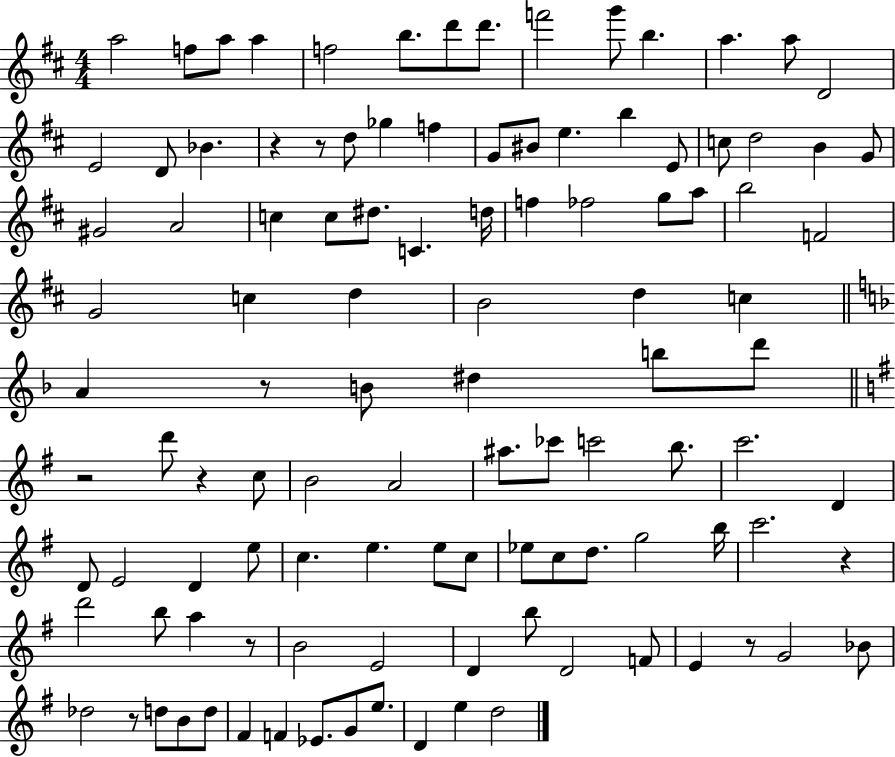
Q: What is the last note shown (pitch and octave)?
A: D5